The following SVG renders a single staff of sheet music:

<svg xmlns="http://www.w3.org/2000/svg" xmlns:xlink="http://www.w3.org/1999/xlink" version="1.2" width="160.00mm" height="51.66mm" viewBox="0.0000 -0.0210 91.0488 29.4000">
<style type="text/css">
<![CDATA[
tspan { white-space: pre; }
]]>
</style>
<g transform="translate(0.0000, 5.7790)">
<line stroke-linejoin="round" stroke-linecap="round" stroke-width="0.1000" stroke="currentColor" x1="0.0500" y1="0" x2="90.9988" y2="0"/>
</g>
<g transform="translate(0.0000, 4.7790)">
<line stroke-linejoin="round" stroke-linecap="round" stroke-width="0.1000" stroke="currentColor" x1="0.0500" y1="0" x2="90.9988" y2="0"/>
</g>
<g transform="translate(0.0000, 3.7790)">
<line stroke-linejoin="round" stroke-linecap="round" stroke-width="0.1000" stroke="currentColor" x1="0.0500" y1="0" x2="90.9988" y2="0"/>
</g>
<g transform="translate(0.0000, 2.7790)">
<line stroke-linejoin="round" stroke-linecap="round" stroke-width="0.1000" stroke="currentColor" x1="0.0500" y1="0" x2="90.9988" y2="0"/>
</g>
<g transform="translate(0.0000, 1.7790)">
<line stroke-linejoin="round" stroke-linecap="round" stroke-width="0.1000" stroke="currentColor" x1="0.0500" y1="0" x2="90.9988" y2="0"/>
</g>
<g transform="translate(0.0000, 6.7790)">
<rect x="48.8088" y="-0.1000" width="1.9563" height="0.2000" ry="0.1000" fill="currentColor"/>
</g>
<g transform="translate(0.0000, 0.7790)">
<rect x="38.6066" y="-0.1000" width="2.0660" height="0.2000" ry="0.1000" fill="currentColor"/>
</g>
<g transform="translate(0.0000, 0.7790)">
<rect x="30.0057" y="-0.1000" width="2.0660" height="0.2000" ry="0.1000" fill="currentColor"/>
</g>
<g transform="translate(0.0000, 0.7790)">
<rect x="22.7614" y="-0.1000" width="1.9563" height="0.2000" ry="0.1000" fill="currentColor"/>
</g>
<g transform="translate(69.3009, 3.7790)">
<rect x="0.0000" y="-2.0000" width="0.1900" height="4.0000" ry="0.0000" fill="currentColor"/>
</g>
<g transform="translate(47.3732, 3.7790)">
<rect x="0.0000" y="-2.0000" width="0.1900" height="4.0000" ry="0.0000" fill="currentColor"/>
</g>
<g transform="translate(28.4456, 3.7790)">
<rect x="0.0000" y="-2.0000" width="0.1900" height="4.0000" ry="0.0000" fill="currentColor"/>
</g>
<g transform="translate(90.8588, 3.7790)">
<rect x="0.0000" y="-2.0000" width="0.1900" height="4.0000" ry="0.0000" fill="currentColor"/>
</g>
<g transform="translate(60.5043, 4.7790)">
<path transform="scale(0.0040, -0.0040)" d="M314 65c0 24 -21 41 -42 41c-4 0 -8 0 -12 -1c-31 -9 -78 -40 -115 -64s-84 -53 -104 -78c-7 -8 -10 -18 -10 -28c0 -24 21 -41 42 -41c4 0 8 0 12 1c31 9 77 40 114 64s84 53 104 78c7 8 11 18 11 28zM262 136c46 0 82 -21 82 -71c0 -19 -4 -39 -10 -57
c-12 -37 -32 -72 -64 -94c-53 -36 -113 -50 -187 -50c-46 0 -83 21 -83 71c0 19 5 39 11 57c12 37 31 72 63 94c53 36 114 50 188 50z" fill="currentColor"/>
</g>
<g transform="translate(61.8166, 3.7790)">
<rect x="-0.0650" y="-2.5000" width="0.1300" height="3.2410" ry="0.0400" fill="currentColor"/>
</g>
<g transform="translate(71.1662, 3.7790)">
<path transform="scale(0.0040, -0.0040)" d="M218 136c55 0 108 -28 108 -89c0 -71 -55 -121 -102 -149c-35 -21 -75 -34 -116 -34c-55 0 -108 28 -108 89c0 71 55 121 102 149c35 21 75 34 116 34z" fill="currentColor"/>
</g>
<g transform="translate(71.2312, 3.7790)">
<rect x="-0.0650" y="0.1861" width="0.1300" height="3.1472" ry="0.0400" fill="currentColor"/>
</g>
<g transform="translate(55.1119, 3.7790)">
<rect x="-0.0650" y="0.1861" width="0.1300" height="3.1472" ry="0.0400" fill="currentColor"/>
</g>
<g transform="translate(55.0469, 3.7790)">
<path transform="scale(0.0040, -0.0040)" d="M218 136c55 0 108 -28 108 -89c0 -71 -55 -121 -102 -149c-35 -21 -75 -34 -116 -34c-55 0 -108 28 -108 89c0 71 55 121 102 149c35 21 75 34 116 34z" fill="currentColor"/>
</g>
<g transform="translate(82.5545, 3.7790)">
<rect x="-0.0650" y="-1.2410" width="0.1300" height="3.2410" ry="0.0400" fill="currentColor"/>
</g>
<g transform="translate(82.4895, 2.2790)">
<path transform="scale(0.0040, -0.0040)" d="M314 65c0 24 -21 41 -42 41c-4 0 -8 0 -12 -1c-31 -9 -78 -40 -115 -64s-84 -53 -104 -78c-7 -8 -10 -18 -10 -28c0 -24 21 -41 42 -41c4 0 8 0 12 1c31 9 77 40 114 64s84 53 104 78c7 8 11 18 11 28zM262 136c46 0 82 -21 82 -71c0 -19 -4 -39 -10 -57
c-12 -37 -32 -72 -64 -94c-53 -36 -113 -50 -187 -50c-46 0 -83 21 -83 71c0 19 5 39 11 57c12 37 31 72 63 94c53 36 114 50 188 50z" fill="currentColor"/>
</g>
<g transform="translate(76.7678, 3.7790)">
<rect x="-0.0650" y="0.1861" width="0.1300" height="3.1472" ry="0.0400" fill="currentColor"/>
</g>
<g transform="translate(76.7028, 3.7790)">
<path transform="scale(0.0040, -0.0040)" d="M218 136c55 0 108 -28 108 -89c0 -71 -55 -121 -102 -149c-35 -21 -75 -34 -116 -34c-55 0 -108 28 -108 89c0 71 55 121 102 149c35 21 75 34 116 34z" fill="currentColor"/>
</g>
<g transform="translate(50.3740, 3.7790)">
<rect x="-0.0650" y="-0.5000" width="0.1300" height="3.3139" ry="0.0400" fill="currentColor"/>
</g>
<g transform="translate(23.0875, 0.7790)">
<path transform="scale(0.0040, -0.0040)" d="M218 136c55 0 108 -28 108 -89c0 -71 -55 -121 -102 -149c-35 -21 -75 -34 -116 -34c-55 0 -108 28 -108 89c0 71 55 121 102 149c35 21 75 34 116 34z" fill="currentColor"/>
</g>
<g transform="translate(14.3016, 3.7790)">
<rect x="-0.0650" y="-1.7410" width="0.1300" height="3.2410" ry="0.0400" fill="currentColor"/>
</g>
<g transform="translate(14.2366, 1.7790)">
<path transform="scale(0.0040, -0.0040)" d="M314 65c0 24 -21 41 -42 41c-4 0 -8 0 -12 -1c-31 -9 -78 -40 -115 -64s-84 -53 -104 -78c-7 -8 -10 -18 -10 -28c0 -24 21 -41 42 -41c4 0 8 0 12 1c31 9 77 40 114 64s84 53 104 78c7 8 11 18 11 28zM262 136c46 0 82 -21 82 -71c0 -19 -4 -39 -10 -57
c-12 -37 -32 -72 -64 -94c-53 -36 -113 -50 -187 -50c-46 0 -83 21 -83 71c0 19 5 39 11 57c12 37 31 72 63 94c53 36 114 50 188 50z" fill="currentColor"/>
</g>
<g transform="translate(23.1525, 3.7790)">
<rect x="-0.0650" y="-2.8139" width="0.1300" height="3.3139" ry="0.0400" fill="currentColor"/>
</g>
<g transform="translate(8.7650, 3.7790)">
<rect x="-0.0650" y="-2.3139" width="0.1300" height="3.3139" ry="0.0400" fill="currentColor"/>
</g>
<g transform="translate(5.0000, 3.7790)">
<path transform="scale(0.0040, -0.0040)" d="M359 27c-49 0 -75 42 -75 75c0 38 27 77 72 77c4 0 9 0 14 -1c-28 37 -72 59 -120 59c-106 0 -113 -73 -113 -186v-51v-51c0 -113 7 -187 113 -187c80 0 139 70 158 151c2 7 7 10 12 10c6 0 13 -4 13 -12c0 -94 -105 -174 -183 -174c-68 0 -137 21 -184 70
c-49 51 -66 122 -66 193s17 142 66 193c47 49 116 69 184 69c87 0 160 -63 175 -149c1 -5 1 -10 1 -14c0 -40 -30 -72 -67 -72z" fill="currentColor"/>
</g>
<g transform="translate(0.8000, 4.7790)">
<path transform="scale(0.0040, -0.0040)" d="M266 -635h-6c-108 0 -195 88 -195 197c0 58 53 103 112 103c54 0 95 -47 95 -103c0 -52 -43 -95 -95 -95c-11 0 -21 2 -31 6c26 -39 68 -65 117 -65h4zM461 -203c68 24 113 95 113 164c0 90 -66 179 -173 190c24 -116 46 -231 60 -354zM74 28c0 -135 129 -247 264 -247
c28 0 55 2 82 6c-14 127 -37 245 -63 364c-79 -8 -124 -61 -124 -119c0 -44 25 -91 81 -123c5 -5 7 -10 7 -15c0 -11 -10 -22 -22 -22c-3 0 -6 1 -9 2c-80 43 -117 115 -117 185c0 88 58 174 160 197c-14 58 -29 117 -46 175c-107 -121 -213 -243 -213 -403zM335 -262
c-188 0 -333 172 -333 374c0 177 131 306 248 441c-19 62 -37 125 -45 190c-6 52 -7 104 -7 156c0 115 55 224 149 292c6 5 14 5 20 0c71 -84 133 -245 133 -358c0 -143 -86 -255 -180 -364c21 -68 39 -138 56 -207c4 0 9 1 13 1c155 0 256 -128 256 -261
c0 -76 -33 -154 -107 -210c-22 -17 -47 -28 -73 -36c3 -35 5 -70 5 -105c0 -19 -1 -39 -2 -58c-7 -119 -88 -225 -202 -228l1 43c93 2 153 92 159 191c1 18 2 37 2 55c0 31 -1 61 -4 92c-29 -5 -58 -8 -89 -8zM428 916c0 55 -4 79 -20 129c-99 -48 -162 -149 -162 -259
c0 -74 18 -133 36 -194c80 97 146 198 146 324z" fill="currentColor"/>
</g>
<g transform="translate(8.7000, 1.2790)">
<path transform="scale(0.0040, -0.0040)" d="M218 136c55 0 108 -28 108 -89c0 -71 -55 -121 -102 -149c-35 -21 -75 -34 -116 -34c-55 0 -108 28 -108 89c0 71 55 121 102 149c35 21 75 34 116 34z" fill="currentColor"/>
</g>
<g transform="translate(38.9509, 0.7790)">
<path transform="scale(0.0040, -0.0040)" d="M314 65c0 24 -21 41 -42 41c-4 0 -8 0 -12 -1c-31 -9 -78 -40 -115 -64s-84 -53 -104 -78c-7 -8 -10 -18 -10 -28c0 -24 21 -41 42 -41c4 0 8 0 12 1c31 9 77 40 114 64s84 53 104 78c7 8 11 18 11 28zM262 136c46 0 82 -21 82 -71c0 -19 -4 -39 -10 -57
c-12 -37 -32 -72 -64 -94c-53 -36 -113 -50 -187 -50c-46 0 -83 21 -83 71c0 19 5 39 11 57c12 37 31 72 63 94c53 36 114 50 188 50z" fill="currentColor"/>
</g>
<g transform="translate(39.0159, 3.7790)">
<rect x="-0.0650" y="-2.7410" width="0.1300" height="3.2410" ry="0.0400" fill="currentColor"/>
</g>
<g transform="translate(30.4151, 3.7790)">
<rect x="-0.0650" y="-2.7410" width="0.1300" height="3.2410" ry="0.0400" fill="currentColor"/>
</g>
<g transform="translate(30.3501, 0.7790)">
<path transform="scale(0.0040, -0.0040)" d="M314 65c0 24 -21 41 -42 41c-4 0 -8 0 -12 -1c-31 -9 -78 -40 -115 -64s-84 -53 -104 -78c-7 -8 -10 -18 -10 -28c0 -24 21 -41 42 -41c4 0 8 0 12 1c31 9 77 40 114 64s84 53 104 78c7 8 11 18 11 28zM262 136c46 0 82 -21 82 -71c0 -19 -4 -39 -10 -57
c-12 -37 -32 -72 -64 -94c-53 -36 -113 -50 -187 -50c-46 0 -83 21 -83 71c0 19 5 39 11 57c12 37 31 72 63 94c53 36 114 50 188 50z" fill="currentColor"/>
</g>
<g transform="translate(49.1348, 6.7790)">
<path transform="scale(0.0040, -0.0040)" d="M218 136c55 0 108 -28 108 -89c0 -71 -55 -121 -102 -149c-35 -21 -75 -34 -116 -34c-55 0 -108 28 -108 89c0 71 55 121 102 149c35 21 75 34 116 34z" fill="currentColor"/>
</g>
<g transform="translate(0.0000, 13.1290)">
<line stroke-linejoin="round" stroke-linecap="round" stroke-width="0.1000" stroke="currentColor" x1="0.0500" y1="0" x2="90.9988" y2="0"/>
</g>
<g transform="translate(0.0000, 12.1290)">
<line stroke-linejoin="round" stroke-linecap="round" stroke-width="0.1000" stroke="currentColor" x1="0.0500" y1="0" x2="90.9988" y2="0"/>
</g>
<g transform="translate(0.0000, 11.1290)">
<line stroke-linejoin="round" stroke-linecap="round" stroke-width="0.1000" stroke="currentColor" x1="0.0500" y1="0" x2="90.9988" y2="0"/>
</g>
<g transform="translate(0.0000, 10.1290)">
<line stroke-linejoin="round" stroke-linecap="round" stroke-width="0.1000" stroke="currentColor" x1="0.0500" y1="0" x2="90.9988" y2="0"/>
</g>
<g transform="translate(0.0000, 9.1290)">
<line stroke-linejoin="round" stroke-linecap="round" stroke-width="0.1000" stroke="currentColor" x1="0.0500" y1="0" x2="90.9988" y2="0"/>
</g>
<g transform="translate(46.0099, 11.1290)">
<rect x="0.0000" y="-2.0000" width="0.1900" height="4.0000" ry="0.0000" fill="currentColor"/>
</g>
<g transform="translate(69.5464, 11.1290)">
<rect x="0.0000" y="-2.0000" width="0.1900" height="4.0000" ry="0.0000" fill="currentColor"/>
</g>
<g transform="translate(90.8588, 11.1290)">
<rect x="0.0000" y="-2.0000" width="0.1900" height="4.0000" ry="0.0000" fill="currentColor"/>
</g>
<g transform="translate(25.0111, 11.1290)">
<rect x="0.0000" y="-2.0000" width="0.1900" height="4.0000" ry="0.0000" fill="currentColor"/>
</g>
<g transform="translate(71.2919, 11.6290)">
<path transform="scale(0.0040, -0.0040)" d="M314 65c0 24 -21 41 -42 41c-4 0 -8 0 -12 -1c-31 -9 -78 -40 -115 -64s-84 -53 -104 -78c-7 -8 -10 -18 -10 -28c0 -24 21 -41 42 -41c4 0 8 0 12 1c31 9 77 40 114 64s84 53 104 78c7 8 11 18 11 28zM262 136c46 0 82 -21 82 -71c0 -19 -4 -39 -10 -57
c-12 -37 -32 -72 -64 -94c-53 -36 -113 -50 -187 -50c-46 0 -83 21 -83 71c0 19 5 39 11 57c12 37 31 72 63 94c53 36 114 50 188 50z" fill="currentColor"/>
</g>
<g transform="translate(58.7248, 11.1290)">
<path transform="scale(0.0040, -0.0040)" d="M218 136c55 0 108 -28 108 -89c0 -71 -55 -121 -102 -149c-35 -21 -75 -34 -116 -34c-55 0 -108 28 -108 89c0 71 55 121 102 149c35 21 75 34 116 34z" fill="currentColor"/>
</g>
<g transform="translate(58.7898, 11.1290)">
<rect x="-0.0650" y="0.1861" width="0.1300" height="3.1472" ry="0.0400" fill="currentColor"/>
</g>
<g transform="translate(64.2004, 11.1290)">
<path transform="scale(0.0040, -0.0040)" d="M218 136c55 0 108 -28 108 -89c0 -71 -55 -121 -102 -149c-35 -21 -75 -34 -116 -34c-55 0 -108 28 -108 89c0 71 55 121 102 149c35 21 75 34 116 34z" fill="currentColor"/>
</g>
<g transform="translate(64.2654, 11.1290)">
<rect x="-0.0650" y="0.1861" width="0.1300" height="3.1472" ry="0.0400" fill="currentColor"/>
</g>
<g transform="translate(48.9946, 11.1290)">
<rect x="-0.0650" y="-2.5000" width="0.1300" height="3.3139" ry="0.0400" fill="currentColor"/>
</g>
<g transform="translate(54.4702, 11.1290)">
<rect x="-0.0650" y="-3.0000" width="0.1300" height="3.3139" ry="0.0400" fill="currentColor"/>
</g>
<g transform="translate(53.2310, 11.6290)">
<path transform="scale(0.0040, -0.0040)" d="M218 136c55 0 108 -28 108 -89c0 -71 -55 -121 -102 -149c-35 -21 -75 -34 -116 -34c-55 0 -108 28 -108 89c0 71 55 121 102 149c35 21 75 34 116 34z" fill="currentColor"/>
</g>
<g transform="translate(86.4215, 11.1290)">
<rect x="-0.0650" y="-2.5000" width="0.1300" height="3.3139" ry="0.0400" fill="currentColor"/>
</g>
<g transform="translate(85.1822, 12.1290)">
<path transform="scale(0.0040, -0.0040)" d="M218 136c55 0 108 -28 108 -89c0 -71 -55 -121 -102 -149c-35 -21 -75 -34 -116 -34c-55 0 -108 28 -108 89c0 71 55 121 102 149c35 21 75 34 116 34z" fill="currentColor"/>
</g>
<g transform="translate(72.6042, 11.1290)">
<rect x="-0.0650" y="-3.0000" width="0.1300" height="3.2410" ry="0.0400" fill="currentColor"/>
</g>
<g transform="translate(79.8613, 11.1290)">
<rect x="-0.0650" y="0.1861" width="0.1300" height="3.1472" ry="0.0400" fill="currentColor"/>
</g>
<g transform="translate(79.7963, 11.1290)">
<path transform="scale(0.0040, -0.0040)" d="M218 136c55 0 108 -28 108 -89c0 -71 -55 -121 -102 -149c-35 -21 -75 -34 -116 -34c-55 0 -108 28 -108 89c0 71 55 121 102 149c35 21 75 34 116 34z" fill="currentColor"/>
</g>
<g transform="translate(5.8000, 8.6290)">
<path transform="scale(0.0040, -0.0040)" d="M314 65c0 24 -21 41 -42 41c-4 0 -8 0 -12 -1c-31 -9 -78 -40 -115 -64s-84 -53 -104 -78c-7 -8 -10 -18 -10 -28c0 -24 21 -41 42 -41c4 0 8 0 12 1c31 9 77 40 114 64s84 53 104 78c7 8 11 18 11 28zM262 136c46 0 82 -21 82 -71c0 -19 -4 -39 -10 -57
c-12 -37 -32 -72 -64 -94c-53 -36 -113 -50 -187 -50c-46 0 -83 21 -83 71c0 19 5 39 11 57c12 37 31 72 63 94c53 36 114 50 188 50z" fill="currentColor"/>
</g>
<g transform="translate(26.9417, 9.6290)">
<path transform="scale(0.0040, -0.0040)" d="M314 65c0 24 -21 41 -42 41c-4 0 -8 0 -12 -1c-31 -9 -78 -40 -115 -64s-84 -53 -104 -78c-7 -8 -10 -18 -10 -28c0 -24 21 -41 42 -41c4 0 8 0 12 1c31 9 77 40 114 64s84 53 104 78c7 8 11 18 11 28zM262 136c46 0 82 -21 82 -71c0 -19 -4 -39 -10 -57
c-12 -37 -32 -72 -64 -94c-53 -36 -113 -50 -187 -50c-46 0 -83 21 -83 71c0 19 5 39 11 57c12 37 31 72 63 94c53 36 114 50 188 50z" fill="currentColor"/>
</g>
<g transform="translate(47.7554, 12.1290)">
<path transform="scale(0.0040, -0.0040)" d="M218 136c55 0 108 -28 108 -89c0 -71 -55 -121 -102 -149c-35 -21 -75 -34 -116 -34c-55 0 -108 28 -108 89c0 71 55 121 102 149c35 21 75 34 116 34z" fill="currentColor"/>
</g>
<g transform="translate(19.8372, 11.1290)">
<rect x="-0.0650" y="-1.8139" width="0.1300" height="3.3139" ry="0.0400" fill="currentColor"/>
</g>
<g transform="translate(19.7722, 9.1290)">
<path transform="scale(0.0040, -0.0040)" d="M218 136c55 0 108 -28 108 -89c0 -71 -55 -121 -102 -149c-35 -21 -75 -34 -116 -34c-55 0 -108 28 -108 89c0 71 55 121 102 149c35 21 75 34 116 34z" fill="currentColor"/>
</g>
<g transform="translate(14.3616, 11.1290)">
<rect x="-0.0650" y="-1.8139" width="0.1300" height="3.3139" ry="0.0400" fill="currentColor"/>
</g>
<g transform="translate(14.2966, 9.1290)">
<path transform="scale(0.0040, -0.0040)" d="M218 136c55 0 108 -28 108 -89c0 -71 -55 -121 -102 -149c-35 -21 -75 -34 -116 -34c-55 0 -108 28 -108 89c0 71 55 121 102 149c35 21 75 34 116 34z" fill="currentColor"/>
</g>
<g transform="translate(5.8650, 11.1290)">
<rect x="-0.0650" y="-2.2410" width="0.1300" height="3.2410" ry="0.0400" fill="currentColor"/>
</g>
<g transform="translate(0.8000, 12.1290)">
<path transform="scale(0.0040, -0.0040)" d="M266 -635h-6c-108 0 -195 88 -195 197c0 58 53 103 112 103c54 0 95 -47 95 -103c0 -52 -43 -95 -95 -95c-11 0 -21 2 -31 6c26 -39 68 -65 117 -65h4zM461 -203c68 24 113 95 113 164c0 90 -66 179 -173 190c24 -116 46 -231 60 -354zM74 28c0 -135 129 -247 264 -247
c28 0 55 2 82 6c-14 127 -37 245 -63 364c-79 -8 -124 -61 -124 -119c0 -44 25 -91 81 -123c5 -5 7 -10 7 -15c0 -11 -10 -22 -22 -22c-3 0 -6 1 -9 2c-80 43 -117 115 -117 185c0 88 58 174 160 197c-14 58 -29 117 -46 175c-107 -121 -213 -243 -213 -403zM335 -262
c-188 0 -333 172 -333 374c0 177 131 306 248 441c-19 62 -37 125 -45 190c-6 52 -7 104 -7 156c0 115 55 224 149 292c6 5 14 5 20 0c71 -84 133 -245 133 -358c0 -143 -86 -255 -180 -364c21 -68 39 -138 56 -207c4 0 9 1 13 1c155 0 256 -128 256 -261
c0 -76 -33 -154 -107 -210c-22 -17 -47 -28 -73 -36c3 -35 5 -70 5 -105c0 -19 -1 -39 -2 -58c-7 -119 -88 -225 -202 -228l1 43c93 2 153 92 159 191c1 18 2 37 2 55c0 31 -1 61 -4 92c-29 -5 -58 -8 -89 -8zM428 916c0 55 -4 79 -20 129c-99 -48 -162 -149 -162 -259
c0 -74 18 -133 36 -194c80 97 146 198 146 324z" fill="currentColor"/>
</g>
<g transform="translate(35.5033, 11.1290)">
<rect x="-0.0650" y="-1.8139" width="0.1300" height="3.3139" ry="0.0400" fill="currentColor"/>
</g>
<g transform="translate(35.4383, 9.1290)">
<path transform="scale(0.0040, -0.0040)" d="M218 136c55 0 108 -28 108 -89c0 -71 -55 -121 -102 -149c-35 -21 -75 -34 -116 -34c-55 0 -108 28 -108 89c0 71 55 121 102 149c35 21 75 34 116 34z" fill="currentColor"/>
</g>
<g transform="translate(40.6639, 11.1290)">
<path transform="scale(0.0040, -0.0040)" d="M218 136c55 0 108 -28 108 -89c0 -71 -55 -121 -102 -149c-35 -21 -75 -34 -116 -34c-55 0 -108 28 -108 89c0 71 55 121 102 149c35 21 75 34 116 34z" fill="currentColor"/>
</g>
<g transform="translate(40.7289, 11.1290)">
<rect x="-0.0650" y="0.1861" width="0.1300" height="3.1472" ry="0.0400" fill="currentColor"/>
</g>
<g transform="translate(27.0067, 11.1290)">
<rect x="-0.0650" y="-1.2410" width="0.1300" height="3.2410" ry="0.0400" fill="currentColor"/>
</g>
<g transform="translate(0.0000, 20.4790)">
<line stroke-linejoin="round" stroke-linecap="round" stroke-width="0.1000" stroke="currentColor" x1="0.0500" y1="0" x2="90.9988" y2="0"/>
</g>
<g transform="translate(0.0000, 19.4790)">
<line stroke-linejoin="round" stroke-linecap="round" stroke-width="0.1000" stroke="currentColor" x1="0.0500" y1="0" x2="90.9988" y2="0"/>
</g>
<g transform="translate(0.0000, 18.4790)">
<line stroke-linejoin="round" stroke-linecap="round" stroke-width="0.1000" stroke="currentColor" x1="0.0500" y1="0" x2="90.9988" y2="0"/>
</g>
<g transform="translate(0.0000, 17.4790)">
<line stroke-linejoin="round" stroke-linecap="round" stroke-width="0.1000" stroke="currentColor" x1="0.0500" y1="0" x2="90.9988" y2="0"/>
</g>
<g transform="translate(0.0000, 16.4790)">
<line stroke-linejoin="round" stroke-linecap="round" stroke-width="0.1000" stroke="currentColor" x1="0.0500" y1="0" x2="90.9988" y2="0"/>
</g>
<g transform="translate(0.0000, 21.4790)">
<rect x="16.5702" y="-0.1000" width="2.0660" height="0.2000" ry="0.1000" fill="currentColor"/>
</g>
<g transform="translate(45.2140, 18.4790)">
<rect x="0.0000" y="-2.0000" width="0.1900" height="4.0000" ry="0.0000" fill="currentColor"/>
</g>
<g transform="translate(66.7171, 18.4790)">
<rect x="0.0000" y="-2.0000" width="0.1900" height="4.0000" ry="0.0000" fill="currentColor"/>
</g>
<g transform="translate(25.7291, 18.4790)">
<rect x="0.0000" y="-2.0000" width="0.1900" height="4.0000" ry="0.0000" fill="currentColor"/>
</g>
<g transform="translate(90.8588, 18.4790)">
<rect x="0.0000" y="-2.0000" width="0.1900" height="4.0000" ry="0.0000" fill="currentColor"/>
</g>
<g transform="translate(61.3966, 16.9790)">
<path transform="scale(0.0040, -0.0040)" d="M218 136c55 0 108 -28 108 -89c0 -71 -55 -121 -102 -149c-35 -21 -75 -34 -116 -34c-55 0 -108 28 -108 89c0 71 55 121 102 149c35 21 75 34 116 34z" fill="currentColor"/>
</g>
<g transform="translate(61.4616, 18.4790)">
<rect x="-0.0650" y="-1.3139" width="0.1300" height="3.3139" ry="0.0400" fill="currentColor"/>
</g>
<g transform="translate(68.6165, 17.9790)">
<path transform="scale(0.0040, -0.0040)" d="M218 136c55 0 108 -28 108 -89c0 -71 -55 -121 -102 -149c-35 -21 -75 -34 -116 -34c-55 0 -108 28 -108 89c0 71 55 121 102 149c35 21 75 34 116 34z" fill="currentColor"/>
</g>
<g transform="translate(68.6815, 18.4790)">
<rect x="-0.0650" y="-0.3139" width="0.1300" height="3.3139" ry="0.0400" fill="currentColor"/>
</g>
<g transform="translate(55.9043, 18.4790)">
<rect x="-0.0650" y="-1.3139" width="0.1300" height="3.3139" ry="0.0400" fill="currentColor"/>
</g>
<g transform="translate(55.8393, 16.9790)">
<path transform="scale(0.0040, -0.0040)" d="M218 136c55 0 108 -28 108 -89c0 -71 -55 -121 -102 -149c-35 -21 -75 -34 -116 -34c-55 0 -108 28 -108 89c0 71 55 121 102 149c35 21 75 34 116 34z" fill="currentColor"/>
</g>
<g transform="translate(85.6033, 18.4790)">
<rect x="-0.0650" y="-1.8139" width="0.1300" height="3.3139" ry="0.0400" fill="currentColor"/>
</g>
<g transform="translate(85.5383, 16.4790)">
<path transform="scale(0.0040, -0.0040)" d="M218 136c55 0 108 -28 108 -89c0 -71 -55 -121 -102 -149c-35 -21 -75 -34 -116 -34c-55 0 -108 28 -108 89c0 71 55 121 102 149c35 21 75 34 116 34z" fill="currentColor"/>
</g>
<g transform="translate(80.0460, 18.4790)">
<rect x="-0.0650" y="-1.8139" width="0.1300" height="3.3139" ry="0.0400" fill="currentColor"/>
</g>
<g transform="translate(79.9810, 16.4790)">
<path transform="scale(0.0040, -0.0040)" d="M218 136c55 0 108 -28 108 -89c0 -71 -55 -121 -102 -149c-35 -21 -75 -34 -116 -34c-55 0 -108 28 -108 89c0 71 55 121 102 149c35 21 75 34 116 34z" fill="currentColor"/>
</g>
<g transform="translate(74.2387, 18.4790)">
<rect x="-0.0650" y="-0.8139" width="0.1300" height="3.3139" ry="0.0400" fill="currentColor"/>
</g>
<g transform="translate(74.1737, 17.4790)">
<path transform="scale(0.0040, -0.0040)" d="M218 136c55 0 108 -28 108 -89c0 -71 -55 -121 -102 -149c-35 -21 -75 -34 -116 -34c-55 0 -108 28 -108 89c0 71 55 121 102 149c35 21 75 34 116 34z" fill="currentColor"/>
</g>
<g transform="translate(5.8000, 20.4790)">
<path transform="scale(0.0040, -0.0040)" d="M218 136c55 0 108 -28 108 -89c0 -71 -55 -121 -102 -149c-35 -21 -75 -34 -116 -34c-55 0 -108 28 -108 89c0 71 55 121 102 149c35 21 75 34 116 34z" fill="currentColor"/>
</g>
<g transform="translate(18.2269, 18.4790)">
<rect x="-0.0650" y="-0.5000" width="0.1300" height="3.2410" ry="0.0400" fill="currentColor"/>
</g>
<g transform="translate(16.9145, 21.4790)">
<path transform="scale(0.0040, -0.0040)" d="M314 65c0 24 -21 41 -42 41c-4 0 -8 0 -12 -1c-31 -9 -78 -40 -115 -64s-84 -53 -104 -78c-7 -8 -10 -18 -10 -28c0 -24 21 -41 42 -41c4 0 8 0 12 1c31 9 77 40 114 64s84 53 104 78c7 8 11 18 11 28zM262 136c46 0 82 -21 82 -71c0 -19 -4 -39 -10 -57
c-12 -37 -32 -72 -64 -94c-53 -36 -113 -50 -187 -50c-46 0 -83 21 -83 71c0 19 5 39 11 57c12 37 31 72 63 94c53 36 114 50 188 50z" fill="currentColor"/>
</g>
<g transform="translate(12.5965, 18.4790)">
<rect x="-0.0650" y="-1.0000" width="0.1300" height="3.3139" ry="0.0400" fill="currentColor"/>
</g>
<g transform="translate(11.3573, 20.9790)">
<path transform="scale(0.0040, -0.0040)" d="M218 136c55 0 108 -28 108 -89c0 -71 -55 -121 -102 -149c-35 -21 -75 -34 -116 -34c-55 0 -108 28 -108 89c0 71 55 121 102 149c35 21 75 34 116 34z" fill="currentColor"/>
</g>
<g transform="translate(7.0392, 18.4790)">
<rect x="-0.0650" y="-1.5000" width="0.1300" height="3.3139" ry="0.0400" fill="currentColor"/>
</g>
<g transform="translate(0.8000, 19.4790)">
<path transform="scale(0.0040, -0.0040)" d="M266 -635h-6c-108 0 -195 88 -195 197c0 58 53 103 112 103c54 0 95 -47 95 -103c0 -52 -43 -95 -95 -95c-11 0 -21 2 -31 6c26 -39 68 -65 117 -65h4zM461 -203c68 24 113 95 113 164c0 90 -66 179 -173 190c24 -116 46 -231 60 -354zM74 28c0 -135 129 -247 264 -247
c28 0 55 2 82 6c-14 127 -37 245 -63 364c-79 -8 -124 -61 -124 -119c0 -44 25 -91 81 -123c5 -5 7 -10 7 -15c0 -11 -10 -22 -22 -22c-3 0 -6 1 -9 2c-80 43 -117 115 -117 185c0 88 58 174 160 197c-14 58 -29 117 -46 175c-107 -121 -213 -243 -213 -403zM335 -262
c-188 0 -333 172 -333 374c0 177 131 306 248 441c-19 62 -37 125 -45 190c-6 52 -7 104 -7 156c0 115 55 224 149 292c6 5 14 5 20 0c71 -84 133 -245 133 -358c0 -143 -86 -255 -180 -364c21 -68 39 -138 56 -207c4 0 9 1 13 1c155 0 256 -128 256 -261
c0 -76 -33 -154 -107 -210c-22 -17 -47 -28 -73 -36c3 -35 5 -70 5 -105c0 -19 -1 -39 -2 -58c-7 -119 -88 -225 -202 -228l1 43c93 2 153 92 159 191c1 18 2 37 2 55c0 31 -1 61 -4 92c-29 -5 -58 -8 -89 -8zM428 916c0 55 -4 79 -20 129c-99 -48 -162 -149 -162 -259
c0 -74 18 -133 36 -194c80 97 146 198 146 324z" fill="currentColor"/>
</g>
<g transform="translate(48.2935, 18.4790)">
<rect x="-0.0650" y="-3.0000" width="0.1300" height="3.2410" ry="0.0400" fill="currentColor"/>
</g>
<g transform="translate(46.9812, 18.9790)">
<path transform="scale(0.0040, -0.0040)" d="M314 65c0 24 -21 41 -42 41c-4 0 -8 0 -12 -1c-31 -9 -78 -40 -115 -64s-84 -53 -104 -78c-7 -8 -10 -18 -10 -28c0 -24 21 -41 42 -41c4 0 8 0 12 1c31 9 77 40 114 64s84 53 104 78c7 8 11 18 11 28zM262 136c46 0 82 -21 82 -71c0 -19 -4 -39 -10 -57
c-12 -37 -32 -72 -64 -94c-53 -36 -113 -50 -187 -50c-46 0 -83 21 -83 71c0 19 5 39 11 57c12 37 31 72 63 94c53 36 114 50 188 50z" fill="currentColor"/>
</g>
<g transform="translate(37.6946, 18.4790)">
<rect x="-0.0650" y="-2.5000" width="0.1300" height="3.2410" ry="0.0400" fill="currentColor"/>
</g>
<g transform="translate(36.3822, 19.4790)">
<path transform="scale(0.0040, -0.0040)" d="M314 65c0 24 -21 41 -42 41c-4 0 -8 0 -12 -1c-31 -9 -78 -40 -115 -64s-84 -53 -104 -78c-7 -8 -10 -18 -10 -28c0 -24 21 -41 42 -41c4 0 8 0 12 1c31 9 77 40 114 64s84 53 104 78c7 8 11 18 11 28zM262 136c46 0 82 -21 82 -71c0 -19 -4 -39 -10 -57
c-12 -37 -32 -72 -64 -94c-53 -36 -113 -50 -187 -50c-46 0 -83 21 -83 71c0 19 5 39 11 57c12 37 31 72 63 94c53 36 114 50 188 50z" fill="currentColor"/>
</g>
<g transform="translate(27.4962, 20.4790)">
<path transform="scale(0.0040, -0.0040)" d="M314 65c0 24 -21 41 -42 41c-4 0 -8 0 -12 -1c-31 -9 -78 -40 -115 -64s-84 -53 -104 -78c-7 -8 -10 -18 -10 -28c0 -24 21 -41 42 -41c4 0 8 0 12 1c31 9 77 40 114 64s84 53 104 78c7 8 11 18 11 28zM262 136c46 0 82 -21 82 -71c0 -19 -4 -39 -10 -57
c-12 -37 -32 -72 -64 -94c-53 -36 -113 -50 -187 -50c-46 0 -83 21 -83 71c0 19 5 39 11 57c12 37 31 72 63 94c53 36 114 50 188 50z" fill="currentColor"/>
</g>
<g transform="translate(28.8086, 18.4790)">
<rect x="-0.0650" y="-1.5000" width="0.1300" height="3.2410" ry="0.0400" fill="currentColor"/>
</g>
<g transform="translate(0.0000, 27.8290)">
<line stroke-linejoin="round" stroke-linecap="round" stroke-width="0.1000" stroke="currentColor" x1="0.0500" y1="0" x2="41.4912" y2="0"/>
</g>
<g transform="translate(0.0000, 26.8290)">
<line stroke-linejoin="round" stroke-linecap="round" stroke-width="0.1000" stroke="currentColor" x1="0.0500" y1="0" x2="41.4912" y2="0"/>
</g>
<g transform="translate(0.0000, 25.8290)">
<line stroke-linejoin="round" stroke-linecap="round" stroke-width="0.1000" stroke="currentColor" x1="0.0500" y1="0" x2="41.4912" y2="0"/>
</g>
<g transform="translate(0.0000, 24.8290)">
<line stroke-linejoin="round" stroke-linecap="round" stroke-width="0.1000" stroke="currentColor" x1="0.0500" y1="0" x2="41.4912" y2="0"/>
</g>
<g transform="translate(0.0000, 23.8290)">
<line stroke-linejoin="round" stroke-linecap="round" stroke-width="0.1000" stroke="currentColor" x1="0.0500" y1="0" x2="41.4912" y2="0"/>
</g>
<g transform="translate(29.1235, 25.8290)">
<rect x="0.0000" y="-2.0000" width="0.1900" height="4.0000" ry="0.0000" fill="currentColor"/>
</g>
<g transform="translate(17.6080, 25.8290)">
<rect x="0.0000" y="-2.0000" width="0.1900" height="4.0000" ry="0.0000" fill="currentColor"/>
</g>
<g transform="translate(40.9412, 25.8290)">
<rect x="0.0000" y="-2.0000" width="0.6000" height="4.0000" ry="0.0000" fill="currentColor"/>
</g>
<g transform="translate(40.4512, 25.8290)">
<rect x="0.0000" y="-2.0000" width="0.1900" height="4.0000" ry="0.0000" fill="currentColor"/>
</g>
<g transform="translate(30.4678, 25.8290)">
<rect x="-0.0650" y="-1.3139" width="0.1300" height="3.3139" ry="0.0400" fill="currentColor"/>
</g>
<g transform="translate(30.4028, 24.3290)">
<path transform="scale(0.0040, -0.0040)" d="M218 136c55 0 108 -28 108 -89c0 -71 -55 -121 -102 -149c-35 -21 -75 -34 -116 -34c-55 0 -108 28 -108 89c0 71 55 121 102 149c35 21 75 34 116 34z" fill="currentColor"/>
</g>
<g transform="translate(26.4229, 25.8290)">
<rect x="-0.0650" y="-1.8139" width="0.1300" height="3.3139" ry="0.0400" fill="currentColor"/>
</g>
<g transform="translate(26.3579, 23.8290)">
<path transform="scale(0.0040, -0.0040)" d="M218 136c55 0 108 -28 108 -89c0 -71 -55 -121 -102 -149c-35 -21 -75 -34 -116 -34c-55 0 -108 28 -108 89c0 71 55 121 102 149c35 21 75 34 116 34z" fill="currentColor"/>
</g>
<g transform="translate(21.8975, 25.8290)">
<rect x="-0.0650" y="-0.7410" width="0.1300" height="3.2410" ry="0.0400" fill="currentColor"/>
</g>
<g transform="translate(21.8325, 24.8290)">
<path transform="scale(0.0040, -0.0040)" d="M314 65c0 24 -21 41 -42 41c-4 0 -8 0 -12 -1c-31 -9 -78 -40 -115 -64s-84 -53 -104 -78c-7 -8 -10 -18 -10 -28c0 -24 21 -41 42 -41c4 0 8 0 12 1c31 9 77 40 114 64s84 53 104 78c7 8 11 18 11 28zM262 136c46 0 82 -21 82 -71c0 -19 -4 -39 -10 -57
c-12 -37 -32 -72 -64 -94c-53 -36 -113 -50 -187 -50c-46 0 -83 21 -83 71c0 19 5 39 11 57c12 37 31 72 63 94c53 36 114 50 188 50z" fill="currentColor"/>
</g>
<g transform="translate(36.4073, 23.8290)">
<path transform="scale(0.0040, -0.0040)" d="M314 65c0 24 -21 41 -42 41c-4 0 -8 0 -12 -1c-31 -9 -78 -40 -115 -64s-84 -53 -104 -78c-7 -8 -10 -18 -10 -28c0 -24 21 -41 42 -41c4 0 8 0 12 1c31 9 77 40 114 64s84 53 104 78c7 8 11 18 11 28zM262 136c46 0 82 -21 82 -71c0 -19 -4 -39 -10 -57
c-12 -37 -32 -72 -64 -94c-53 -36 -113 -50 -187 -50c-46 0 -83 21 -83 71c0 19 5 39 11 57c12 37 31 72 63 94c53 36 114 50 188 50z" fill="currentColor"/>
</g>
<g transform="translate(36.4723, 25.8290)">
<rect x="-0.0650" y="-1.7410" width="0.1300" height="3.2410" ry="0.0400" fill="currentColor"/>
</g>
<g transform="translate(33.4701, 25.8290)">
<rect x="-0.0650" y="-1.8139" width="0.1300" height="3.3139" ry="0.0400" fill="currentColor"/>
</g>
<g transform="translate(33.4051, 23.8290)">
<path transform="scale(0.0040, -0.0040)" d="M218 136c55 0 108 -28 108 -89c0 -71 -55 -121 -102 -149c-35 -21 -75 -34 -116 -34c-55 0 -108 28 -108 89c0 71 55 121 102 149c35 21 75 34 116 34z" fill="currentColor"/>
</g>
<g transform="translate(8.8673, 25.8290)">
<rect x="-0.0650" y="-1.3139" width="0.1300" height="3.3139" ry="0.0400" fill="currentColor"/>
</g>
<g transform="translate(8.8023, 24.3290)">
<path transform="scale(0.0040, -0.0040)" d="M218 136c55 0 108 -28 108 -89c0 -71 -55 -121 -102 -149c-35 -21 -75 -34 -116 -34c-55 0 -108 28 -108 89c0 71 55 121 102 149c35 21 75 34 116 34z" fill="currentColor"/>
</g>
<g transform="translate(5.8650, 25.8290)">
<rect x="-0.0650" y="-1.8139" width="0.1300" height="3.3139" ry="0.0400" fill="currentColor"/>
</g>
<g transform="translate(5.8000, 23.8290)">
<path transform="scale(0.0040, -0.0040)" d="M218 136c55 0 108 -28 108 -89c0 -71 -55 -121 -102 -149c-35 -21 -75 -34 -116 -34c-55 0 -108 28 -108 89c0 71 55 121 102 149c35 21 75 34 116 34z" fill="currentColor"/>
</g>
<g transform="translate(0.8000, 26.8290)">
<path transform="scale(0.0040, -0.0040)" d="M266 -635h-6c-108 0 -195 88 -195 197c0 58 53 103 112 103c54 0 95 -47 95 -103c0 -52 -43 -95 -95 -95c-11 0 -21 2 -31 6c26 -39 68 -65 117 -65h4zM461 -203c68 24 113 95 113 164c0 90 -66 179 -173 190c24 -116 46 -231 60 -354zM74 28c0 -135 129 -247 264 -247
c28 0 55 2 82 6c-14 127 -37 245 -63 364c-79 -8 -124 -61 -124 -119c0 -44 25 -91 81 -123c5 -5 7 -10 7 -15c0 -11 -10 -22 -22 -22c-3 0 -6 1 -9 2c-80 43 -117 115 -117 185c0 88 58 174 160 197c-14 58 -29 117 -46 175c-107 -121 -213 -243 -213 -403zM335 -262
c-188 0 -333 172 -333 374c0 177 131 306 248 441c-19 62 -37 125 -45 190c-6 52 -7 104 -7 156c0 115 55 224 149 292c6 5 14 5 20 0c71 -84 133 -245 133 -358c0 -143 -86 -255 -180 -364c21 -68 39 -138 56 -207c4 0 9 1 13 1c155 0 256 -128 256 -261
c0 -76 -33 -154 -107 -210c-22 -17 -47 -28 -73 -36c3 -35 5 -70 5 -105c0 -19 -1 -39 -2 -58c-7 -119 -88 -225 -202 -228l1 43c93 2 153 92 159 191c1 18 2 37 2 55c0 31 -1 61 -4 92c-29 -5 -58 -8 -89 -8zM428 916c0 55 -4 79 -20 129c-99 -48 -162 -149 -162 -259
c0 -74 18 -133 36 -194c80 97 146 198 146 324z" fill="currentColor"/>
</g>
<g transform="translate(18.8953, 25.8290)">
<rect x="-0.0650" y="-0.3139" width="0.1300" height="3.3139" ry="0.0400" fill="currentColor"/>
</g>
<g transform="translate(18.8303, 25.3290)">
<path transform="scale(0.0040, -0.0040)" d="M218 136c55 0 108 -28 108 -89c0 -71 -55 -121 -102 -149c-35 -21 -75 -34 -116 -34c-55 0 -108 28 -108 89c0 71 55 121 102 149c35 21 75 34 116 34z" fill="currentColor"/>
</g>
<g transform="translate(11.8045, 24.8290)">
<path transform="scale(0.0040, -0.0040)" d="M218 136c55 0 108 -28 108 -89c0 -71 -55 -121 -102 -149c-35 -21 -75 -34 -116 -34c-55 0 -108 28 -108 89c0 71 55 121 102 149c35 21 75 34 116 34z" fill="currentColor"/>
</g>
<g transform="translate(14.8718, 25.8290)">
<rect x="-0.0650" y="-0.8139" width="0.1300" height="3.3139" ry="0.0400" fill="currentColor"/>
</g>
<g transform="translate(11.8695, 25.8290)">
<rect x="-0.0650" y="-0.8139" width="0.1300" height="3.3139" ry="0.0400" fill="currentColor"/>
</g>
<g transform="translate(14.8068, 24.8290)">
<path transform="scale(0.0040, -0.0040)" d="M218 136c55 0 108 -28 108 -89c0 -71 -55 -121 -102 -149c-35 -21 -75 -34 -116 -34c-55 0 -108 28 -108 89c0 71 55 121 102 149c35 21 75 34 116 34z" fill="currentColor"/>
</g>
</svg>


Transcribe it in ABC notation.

X:1
T:
M:C
L:1/8
K:C
g2 f4 a2 | a4 a4 | C2 B2 G4 | B2 B2 e4 |
g4 f2 f2 | e4 f2 B2 | G2 A2 B2 B2 | A4 B2 G2 |
E2 D2 C4 | E4 G4 | A4 e2 e2 | c2 d2 f2 f2 |
f2 e2 d2 d2 | c2 d4 f2 | e2 f2 f4 |]